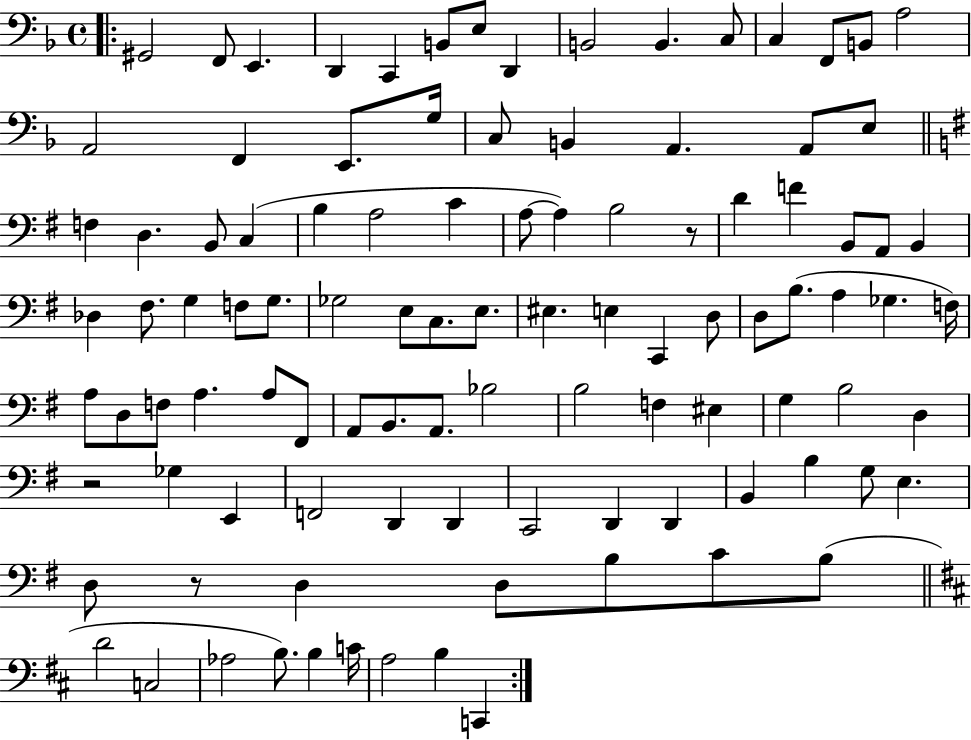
G#2/h F2/e E2/q. D2/q C2/q B2/e E3/e D2/q B2/h B2/q. C3/e C3/q F2/e B2/e A3/h A2/h F2/q E2/e. G3/s C3/e B2/q A2/q. A2/e E3/e F3/q D3/q. B2/e C3/q B3/q A3/h C4/q A3/e A3/q B3/h R/e D4/q F4/q B2/e A2/e B2/q Db3/q F#3/e. G3/q F3/e G3/e. Gb3/h E3/e C3/e. E3/e. E#3/q. E3/q C2/q D3/e D3/e B3/e. A3/q Gb3/q. F3/s A3/e D3/e F3/e A3/q. A3/e F#2/e A2/e B2/e. A2/e. Bb3/h B3/h F3/q E#3/q G3/q B3/h D3/q R/h Gb3/q E2/q F2/h D2/q D2/q C2/h D2/q D2/q B2/q B3/q G3/e E3/q. D3/e R/e D3/q D3/e B3/e C4/e B3/e D4/h C3/h Ab3/h B3/e. B3/q C4/s A3/h B3/q C2/q